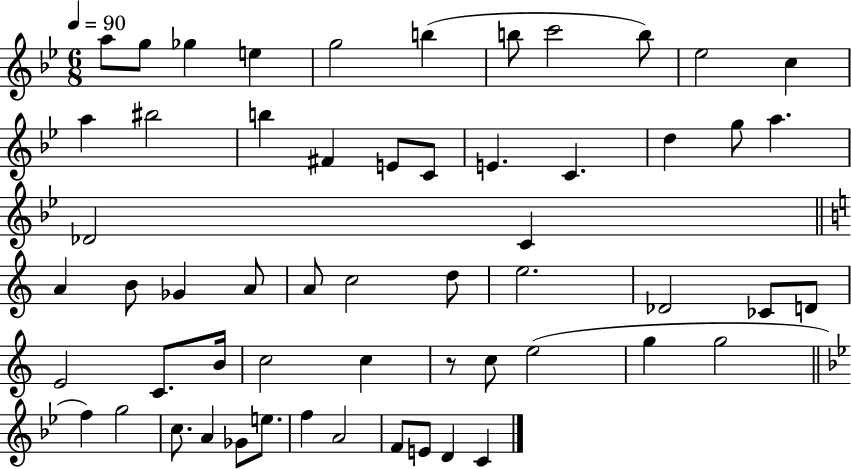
{
  \clef treble
  \numericTimeSignature
  \time 6/8
  \key bes \major
  \tempo 4 = 90
  a''8 g''8 ges''4 e''4 | g''2 b''4( | b''8 c'''2 b''8) | ees''2 c''4 | \break a''4 bis''2 | b''4 fis'4 e'8 c'8 | e'4. c'4. | d''4 g''8 a''4. | \break des'2 c'4 | \bar "||" \break \key c \major a'4 b'8 ges'4 a'8 | a'8 c''2 d''8 | e''2. | des'2 ces'8 d'8 | \break e'2 c'8. b'16 | c''2 c''4 | r8 c''8 e''2( | g''4 g''2 | \break \bar "||" \break \key bes \major f''4) g''2 | c''8. a'4 ges'8 e''8. | f''4 a'2 | f'8 e'8 d'4 c'4 | \break \bar "|."
}